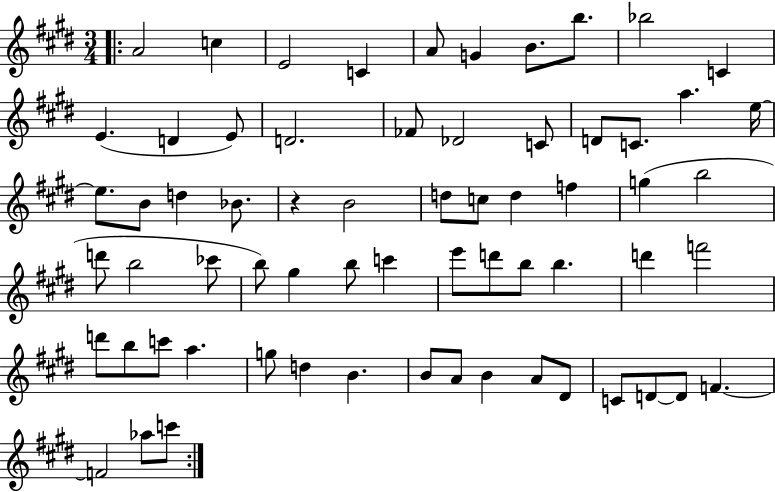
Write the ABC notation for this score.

X:1
T:
M:3/4
L:1/8
K:E
|: A4 =c2 | E4 =C2 | A =G2 B3/2 b3/2 | _b4 =C2 |
(E3 =D2 E) | =D6 | _F _D4 =C | =D =C3/2 a3 e/2- |
e3/2 B =d2 _B3/2 | z2 B4 | =d =c =d2 =f2 | (=g2 b4 |
=d' b4 _c' | b) g2 b =c'2 | e' =d' b b3 | =d'2 =f'4 |
=d' b =c' a3 | =g =d2 B3 | B A B2 A D | =C =D- =D =F3- |
=F4 _a =c' :|